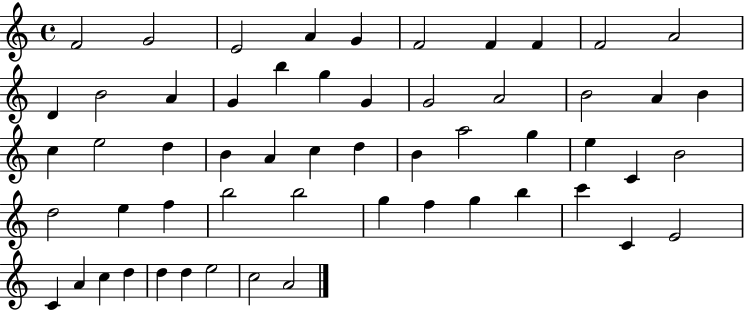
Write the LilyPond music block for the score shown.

{
  \clef treble
  \time 4/4
  \defaultTimeSignature
  \key c \major
  f'2 g'2 | e'2 a'4 g'4 | f'2 f'4 f'4 | f'2 a'2 | \break d'4 b'2 a'4 | g'4 b''4 g''4 g'4 | g'2 a'2 | b'2 a'4 b'4 | \break c''4 e''2 d''4 | b'4 a'4 c''4 d''4 | b'4 a''2 g''4 | e''4 c'4 b'2 | \break d''2 e''4 f''4 | b''2 b''2 | g''4 f''4 g''4 b''4 | c'''4 c'4 e'2 | \break c'4 a'4 c''4 d''4 | d''4 d''4 e''2 | c''2 a'2 | \bar "|."
}